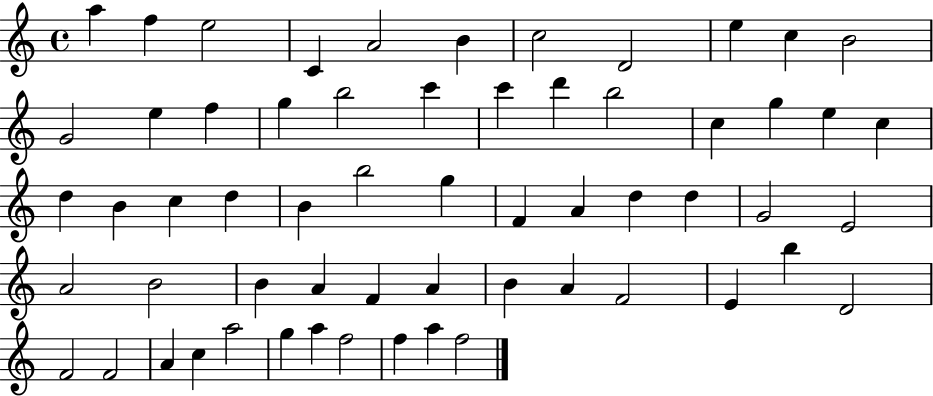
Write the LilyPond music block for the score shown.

{
  \clef treble
  \time 4/4
  \defaultTimeSignature
  \key c \major
  a''4 f''4 e''2 | c'4 a'2 b'4 | c''2 d'2 | e''4 c''4 b'2 | \break g'2 e''4 f''4 | g''4 b''2 c'''4 | c'''4 d'''4 b''2 | c''4 g''4 e''4 c''4 | \break d''4 b'4 c''4 d''4 | b'4 b''2 g''4 | f'4 a'4 d''4 d''4 | g'2 e'2 | \break a'2 b'2 | b'4 a'4 f'4 a'4 | b'4 a'4 f'2 | e'4 b''4 d'2 | \break f'2 f'2 | a'4 c''4 a''2 | g''4 a''4 f''2 | f''4 a''4 f''2 | \break \bar "|."
}